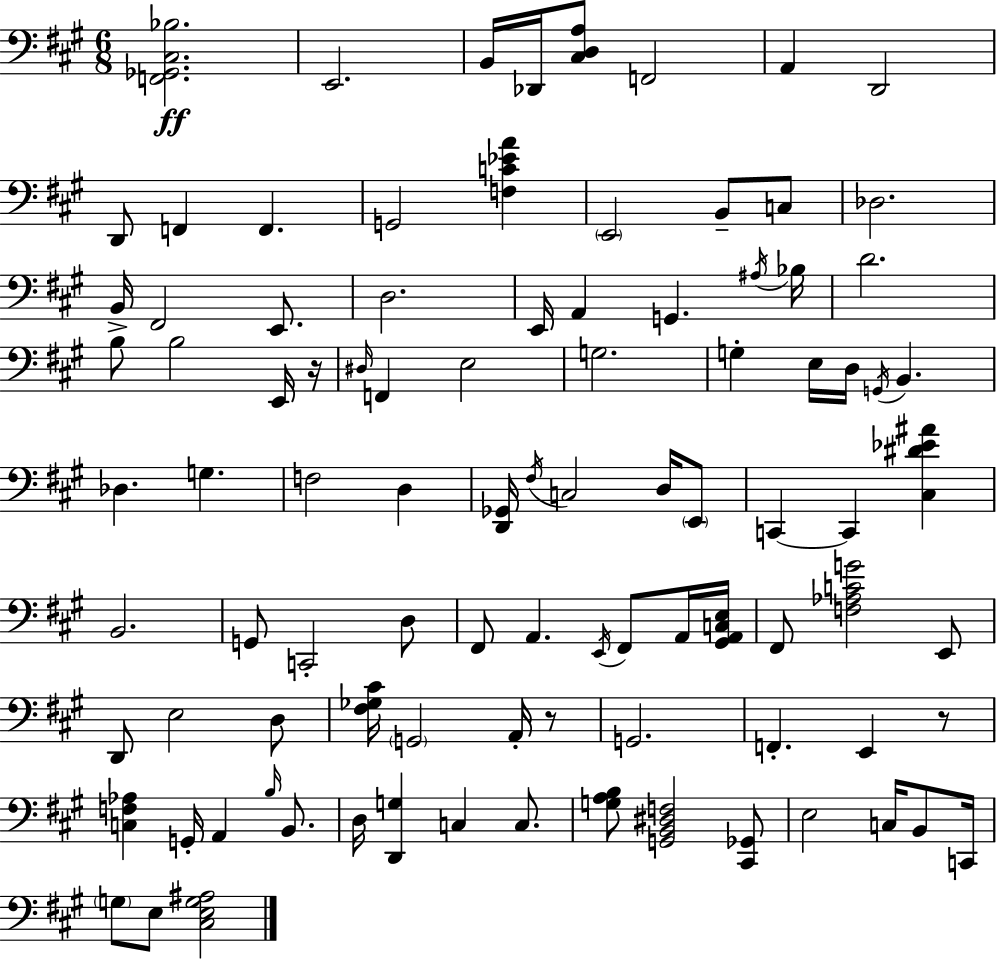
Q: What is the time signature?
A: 6/8